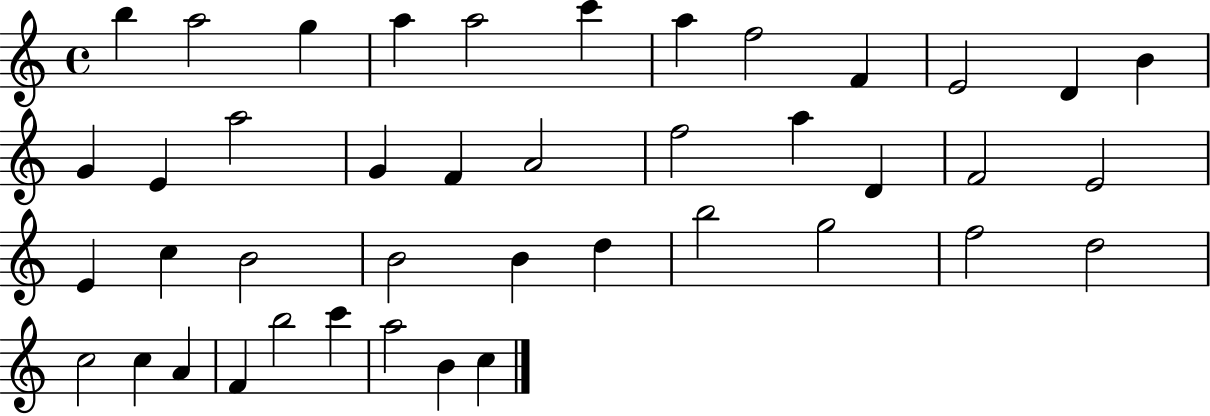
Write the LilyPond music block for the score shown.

{
  \clef treble
  \time 4/4
  \defaultTimeSignature
  \key c \major
  b''4 a''2 g''4 | a''4 a''2 c'''4 | a''4 f''2 f'4 | e'2 d'4 b'4 | \break g'4 e'4 a''2 | g'4 f'4 a'2 | f''2 a''4 d'4 | f'2 e'2 | \break e'4 c''4 b'2 | b'2 b'4 d''4 | b''2 g''2 | f''2 d''2 | \break c''2 c''4 a'4 | f'4 b''2 c'''4 | a''2 b'4 c''4 | \bar "|."
}